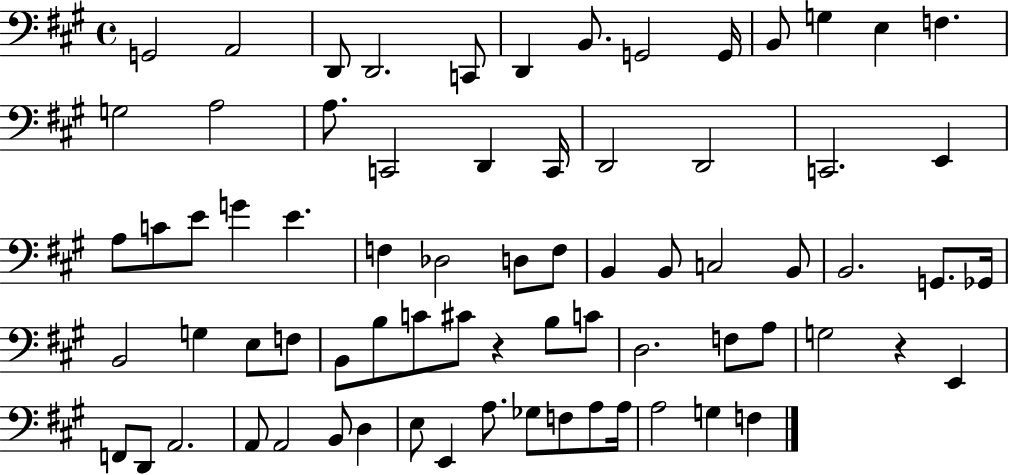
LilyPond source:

{
  \clef bass
  \time 4/4
  \defaultTimeSignature
  \key a \major
  g,2 a,2 | d,8 d,2. c,8 | d,4 b,8. g,2 g,16 | b,8 g4 e4 f4. | \break g2 a2 | a8. c,2 d,4 c,16 | d,2 d,2 | c,2. e,4 | \break a8 c'8 e'8 g'4 e'4. | f4 des2 d8 f8 | b,4 b,8 c2 b,8 | b,2. g,8. ges,16 | \break b,2 g4 e8 f8 | b,8 b8 c'8 cis'8 r4 b8 c'8 | d2. f8 a8 | g2 r4 e,4 | \break f,8 d,8 a,2. | a,8 a,2 b,8 d4 | e8 e,4 a8. ges8 f8 a8 a16 | a2 g4 f4 | \break \bar "|."
}